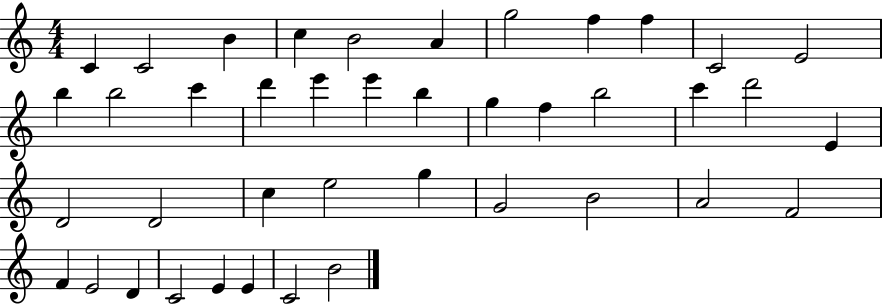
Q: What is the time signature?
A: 4/4